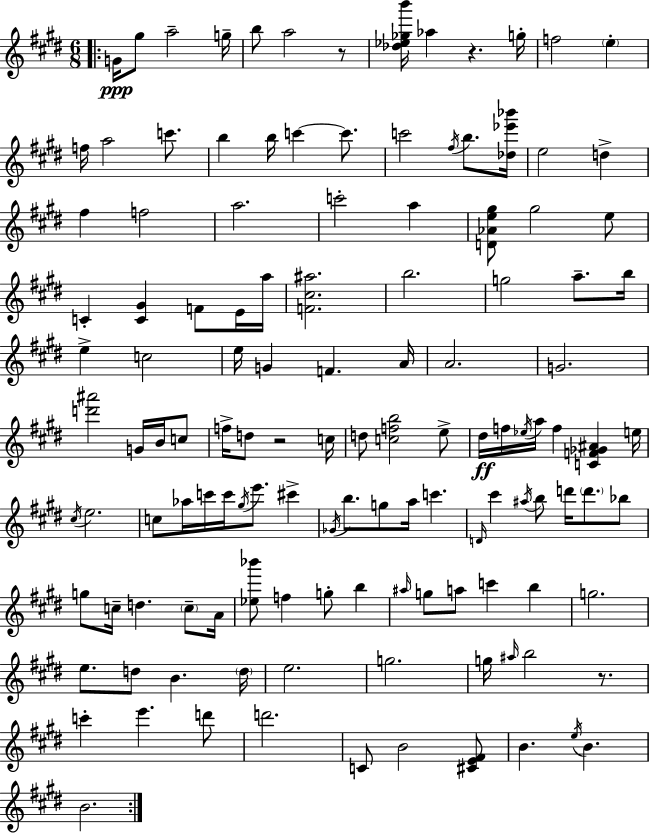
{
  \clef treble
  \numericTimeSignature
  \time 6/8
  \key e \major
  \repeat volta 2 { \bar ".|:" g'16\ppp gis''8 a''2-- g''16-- | b''8 a''2 r8 | <des'' ees'' ges'' b'''>16 aes''4 r4. g''16-. | f''2 \parenthesize e''4-. | \break f''16 a''2 c'''8. | b''4 b''16 c'''4~ c'''8. | c'''2 \acciaccatura { fis''16 } b''8. <des'' ees''' bes'''>16 | e''2 d''4-> | \break fis''4 f''2 | a''2. | c'''2-. a''4 | <d' aes' e'' gis''>8 gis''2 e''8 | \break c'4-. <c' gis'>4 f'8 e'16 a''16 | <f' cis'' ais''>2. | b''2. | g''2 a''8.-- b''16 | \break e''4-> c''2 | e''16 g'4 f'4. a'16 | a'2. | g'2. | \break <d''' ais'''>2 g'16 b'16 c''8 | f''16-> d''8 r2 c''16 | d''8 <c'' f'' b''>2 e''8-> | dis''16\ff f''16 \acciaccatura { ees''16 } a''16 f''4 <c' f' ges' ais'>4 e''16 | \break \acciaccatura { cis''16 } e''2. | c''8 aes''16 c'''16 c'''16 \acciaccatura { gis''16 } e'''8. cis'''4-> | \acciaccatura { ges'16 } b''8. g''8 a''16 c'''4. | \grace { d'16 } cis'''4 \acciaccatura { ais''16 } b''8 d'''16 \parenthesize d'''8. bes''8 | \break g''8 c''16-- d''4. \parenthesize c''8-- a'16 | <ees'' bes'''>8 f''4 g''8-. b''4 | \grace { ais''16 } g''8 a''8 c'''4 b''4 | g''2. | \break e''8. d''8 b'4. \parenthesize d''16 | e''2. | g''2. | g''16 \grace { ais''16 } b''2 r8. | \break c'''4-. e'''4. d'''8 | d'''2. | c'8 b'2 <cis' e' fis'>8 | b'4. \acciaccatura { e''16 } b'4. | \break b'2. | }
}